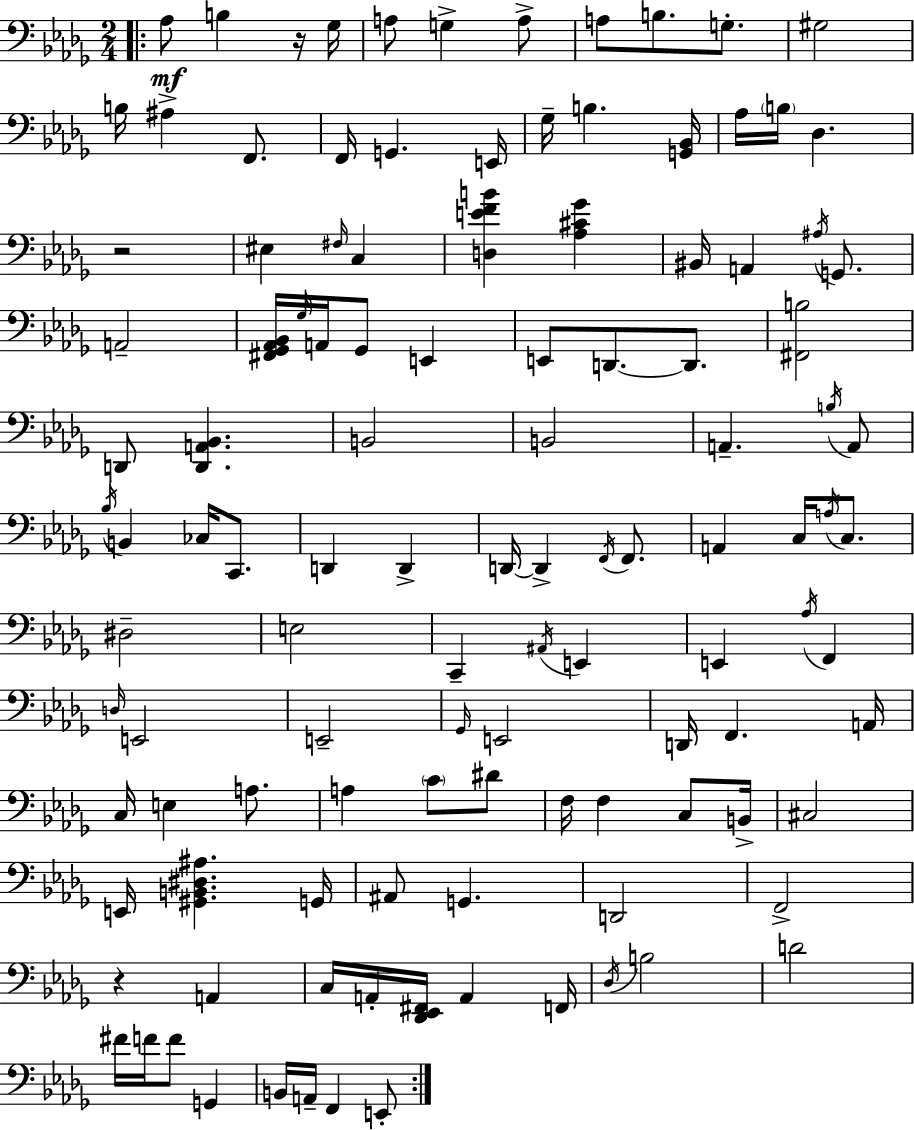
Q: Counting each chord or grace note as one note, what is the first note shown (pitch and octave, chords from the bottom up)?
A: Ab3